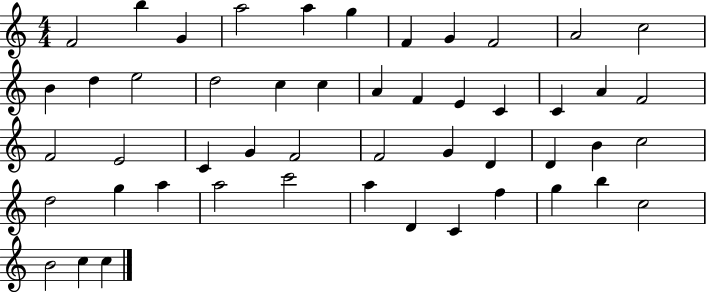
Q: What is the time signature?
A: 4/4